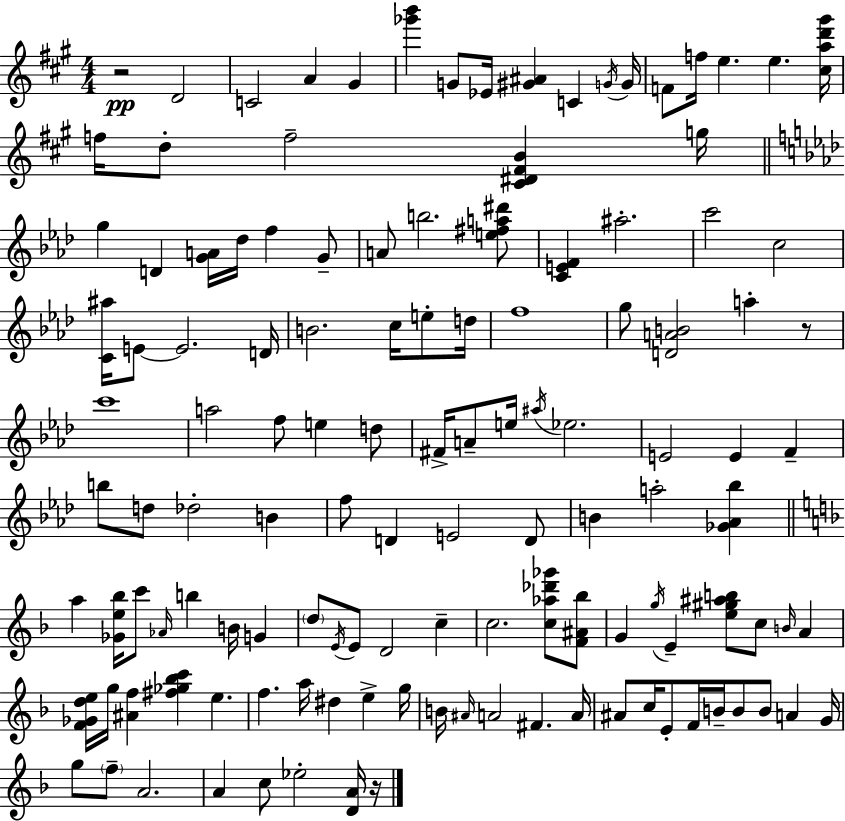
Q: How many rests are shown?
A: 3